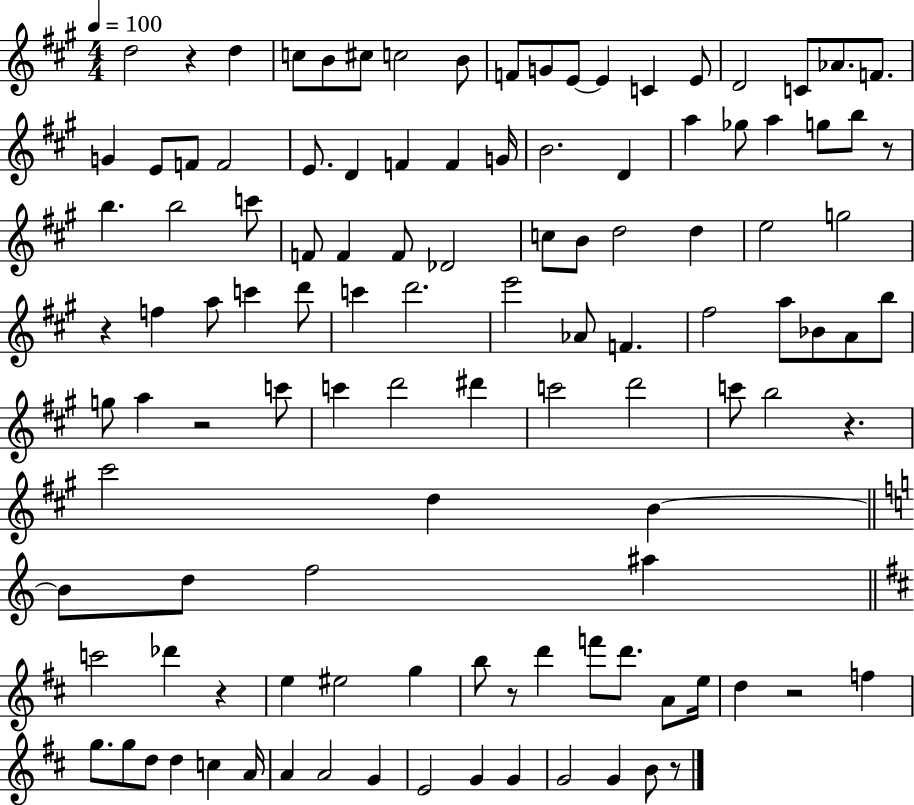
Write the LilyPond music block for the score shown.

{
  \clef treble
  \numericTimeSignature
  \time 4/4
  \key a \major
  \tempo 4 = 100
  d''2 r4 d''4 | c''8 b'8 cis''8 c''2 b'8 | f'8 g'8 e'8~ e'4 c'4 e'8 | d'2 c'8 aes'8. f'8. | \break g'4 e'8 f'8 f'2 | e'8. d'4 f'4 f'4 g'16 | b'2. d'4 | a''4 ges''8 a''4 g''8 b''8 r8 | \break b''4. b''2 c'''8 | f'8 f'4 f'8 des'2 | c''8 b'8 d''2 d''4 | e''2 g''2 | \break r4 f''4 a''8 c'''4 d'''8 | c'''4 d'''2. | e'''2 aes'8 f'4. | fis''2 a''8 bes'8 a'8 b''8 | \break g''8 a''4 r2 c'''8 | c'''4 d'''2 dis'''4 | c'''2 d'''2 | c'''8 b''2 r4. | \break cis'''2 d''4 b'4~ | \bar "||" \break \key c \major b'8 d''8 f''2 ais''4 | \bar "||" \break \key d \major c'''2 des'''4 r4 | e''4 eis''2 g''4 | b''8 r8 d'''4 f'''8 d'''8. a'8 e''16 | d''4 r2 f''4 | \break g''8. g''8 d''8 d''4 c''4 a'16 | a'4 a'2 g'4 | e'2 g'4 g'4 | g'2 g'4 b'8 r8 | \break \bar "|."
}